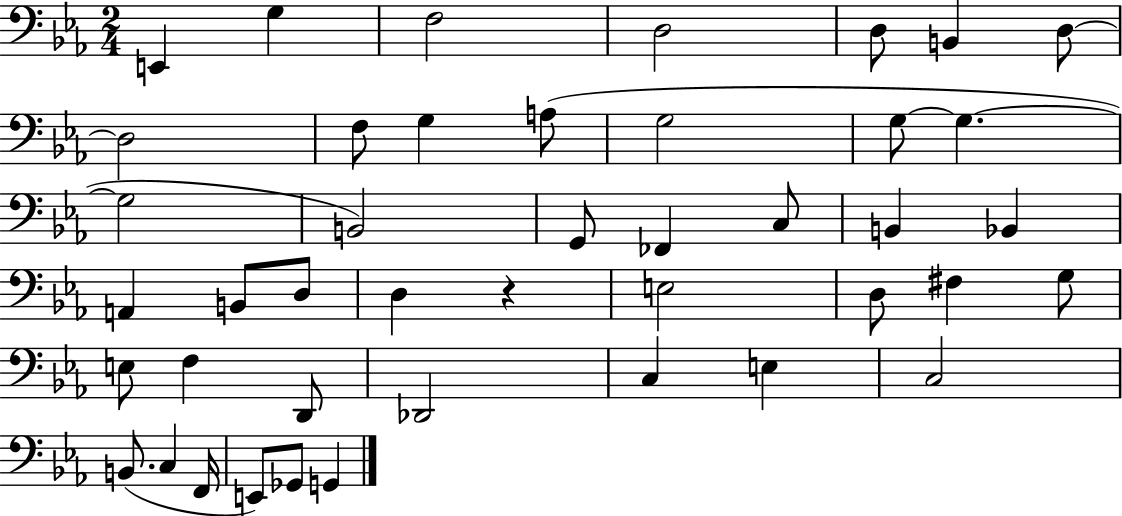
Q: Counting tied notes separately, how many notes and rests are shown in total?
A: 43